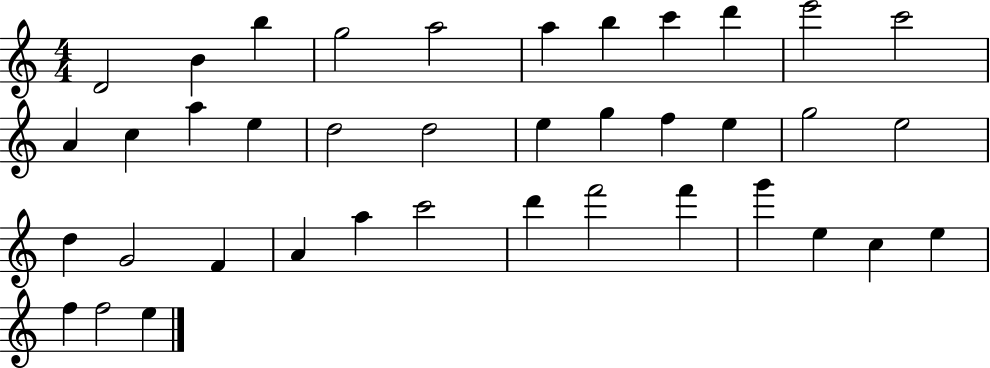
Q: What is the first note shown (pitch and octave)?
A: D4